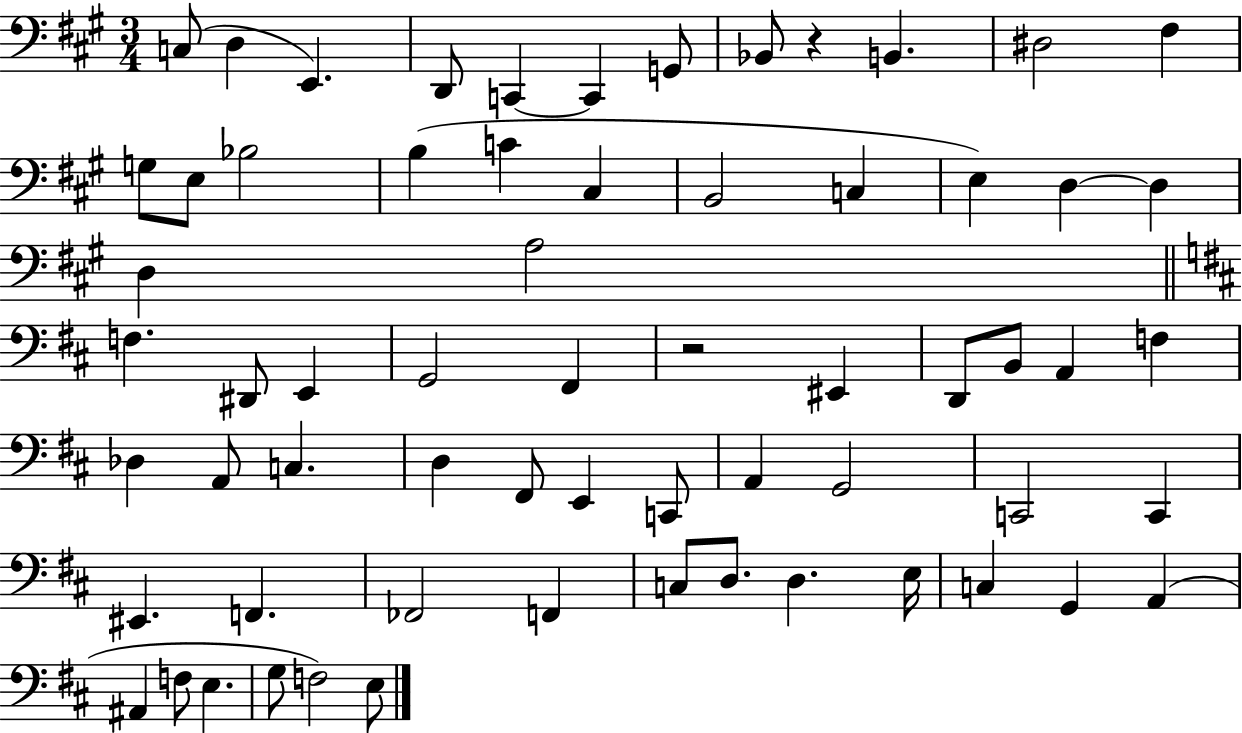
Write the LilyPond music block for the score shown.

{
  \clef bass
  \numericTimeSignature
  \time 3/4
  \key a \major
  c8( d4 e,4.) | d,8 c,4~ c,4 g,8 | bes,8 r4 b,4. | dis2 fis4 | \break g8 e8 bes2 | b4( c'4 cis4 | b,2 c4 | e4) d4~ d4 | \break d4 a2 | \bar "||" \break \key b \minor f4. dis,8 e,4 | g,2 fis,4 | r2 eis,4 | d,8 b,8 a,4 f4 | \break des4 a,8 c4. | d4 fis,8 e,4 c,8 | a,4 g,2 | c,2 c,4 | \break eis,4. f,4. | fes,2 f,4 | c8 d8. d4. e16 | c4 g,4 a,4( | \break ais,4 f8 e4. | g8 f2) e8 | \bar "|."
}